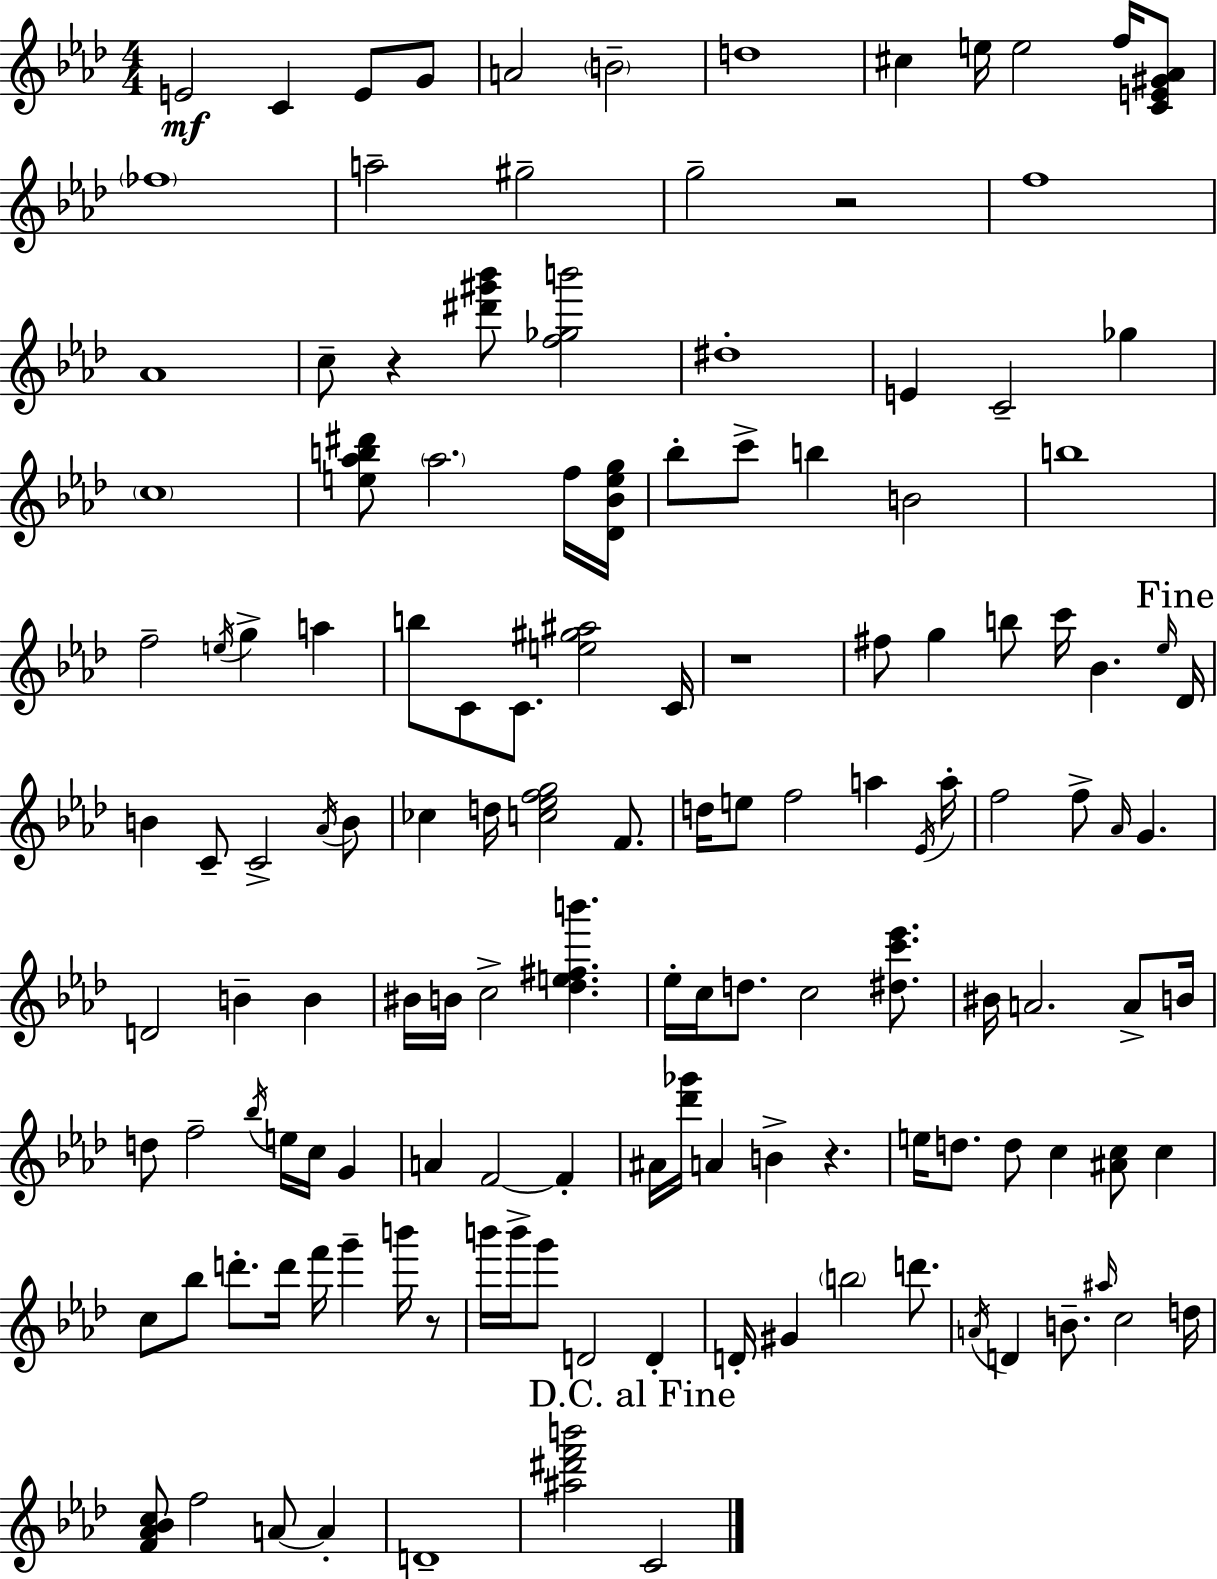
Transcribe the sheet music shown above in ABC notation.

X:1
T:
M:4/4
L:1/8
K:Fm
!mf!=E4 C2 =E G | =A4 !tenuto!=B4 | =d8 | ^c2 =e/2 =e4 f/2 [=C=E^GA] |
_f8 | !tenuto!=a4 !tenuto!^g4 | !tenuto!g4 z4 | f8 |
A8 | !tenuto!c z2 [^d'^g'b'] [f_g=b']4 | .^d8 | =E2 !tenuto!C4 _g2 |
c8 | [=ea=b^d'] a6 f/2 [_D_B=eg]/2 | .b !accent!c' =b2 =B4 | =b8 |
!tenuto!f4 {/=e/2} !accent!g2 =a2 | =b C C3/2 [=e^g^a]4 C/2 | z8 | ^f g2 =b c'/2 _B3 {e/2} D/2 "^Fine"|
=B2 !tenuto!C !accent!C4 {/A/2} =B | _c2 =d/2 [=cefg]4 F3/2 | =d/2 =e f4 =a2 {/_E/2} .=a/2 | f4 !accent!f {A/2} G3 |
=D4 !tenuto!=B2 =B2 | ^B/2 =B/2 !accent!c4 [d=e^f=b']3 | .e/2 c/2 =d3/2 c4 [^dc'e']3/2 | ^B/2 =A6 !accent!=A =B/2 |
=d !tenuto!f4 {/b/2} =e/2 c/2 G2 | =A2 F4- .F2 | ^A/2 [d'_g']/2 =A2 !accent!=B2 z3 | =e/2 =d3/2 =d c2 [^Ac] c2 |
c b .=d'3/2 =d'/2 f'/2 !tenuto!g'2 =b'/2 z | =b'/2 !accent!=b'/2 g' =D4 .=D2 | .=D/2 ^G2 =b4 =d'3/2 | {/=A/2} =D2 !tenuto!=B3/2 {^a/2} c4 =d/2 |
[FABc] f4 =A- .=A2 | !tenuto!=D8 | [^a^d'f'=b']4 C4 "^D.C. al Fine"|]